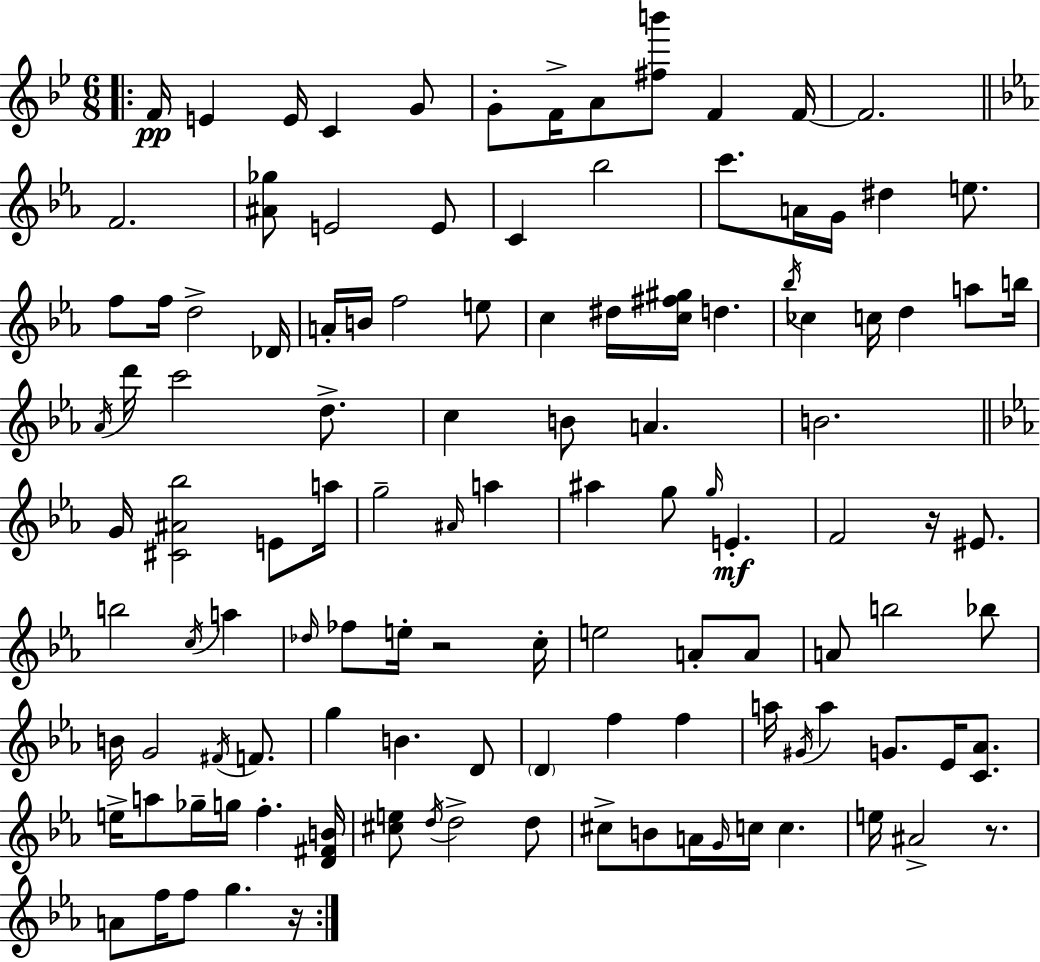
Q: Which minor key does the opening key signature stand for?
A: G minor